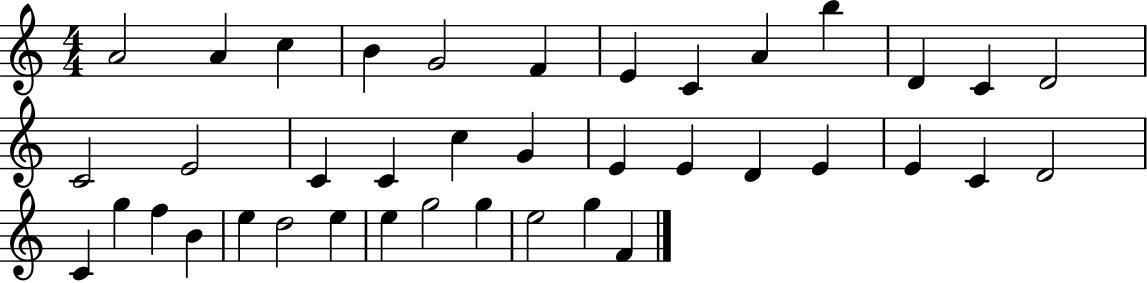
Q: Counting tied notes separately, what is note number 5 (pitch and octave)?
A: G4